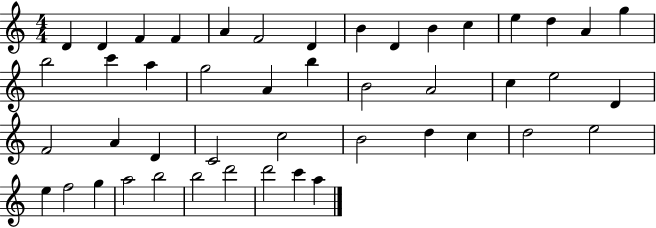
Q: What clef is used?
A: treble